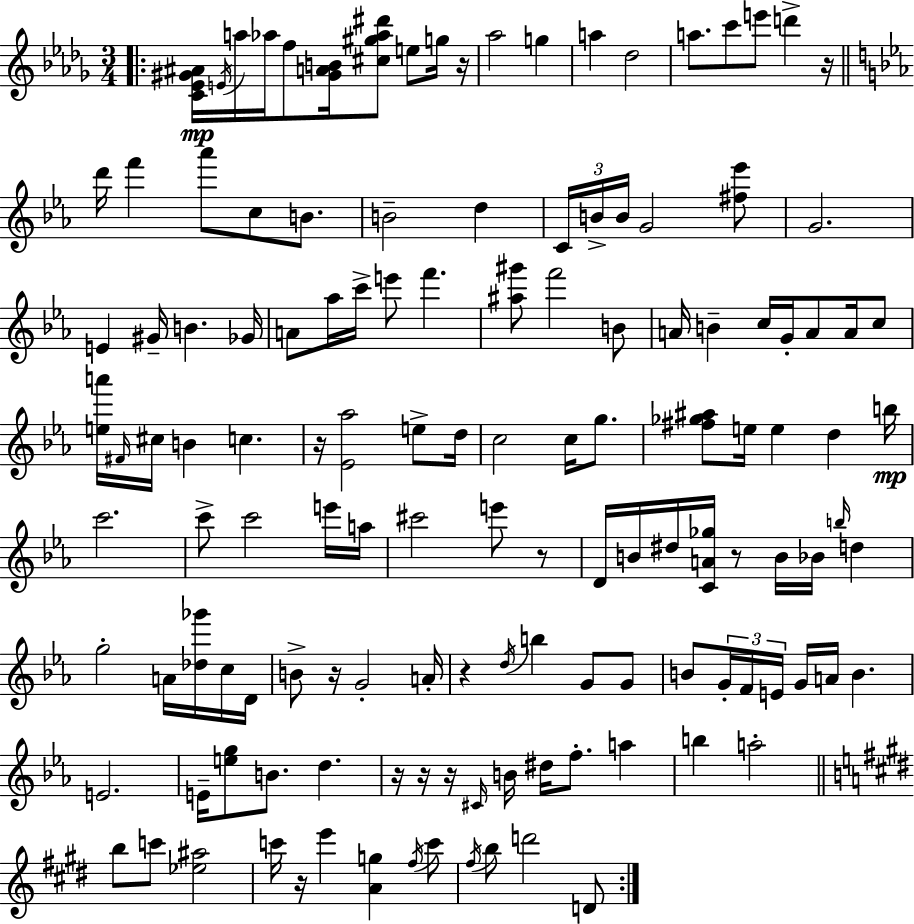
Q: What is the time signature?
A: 3/4